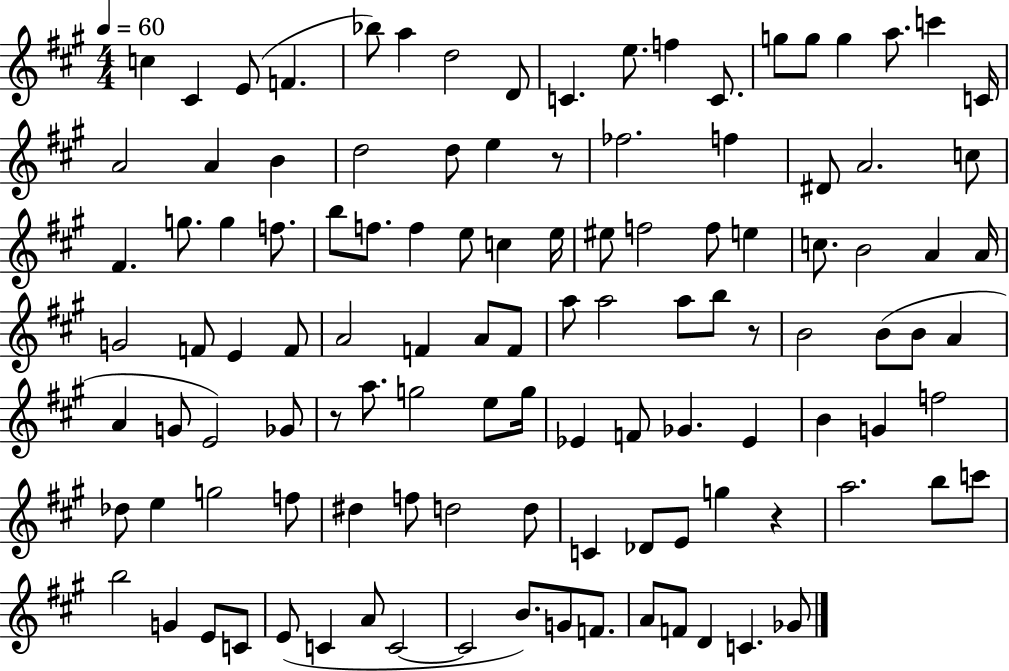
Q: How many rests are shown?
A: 4